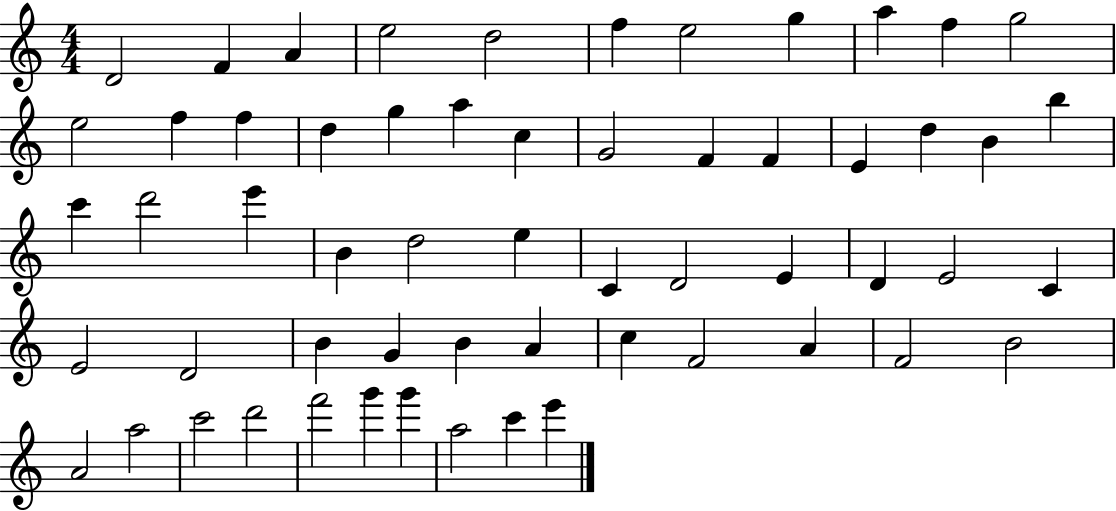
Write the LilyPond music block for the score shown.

{
  \clef treble
  \numericTimeSignature
  \time 4/4
  \key c \major
  d'2 f'4 a'4 | e''2 d''2 | f''4 e''2 g''4 | a''4 f''4 g''2 | \break e''2 f''4 f''4 | d''4 g''4 a''4 c''4 | g'2 f'4 f'4 | e'4 d''4 b'4 b''4 | \break c'''4 d'''2 e'''4 | b'4 d''2 e''4 | c'4 d'2 e'4 | d'4 e'2 c'4 | \break e'2 d'2 | b'4 g'4 b'4 a'4 | c''4 f'2 a'4 | f'2 b'2 | \break a'2 a''2 | c'''2 d'''2 | f'''2 g'''4 g'''4 | a''2 c'''4 e'''4 | \break \bar "|."
}